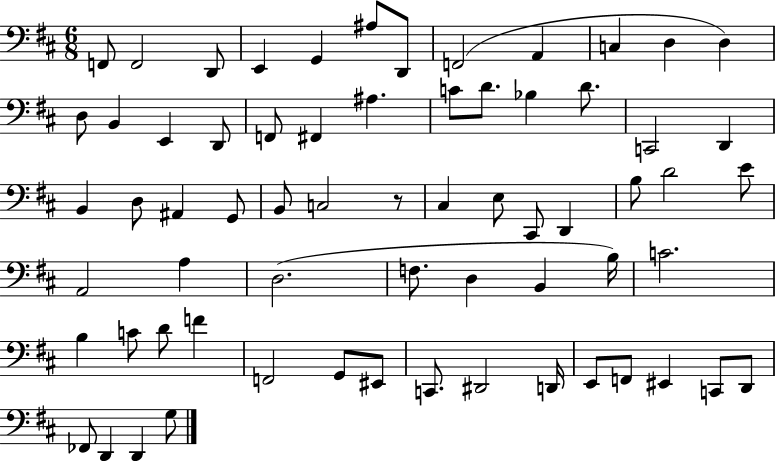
X:1
T:
M:6/8
L:1/8
K:D clef=bass
=F,, =F,,4 D,, | E,,2 G,,2 ^A, D,, | (=F,,4 A,,2 | =C,2 D,2 D,2) |
D, B,,2 E,,2 D,, | =F,, ^F,,2 ^A,3 | =C D3/2 _B,2 D3/2 | =C,,4 D,,2 |
B,,2 D, ^A,,2 G,, | B,, =C,4 z | C,2 E, C,, D,,2 | B, D4 E |
A,,4 A,2 | (D,6 | =F,3/2 D,2 B,,2 B,/2) | =C6 |
B,2 =C D =F2 | =F,,4 G,, ^E,, | =C,,3/2 ^D,,4 =D,,/2 | E,, =F,, ^E,,2 =C,, D,, |
_F,, D,,2 D,,2 G, |]